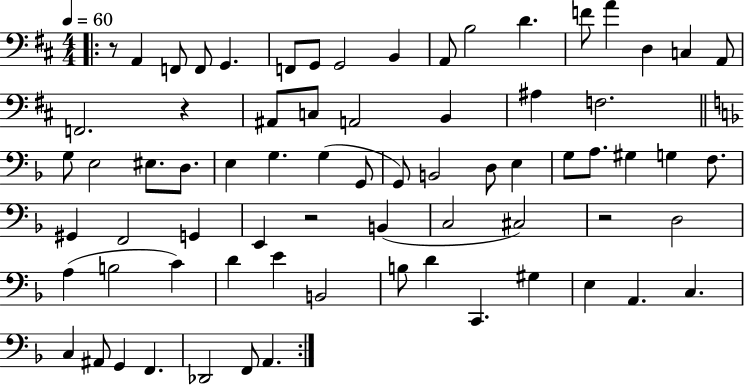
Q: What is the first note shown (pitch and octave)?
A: A2